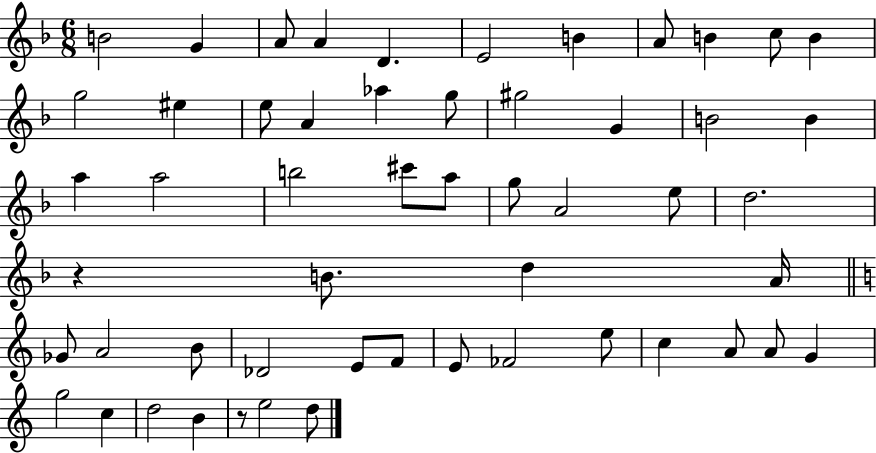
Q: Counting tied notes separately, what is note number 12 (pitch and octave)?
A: G5